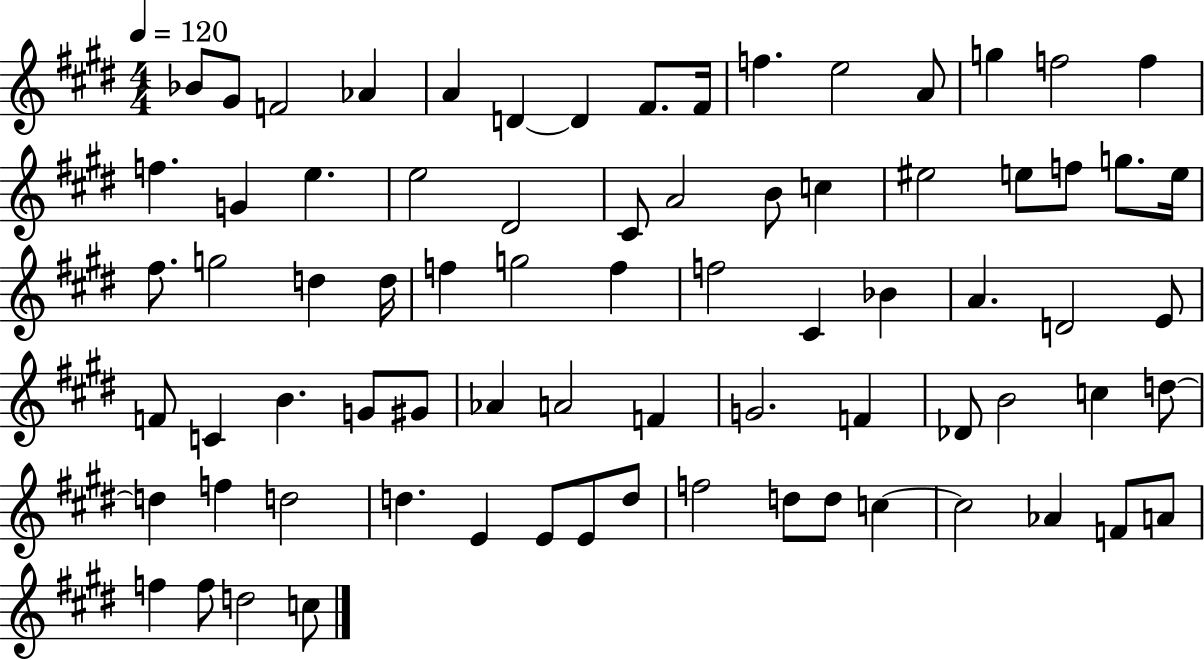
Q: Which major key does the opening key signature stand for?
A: E major